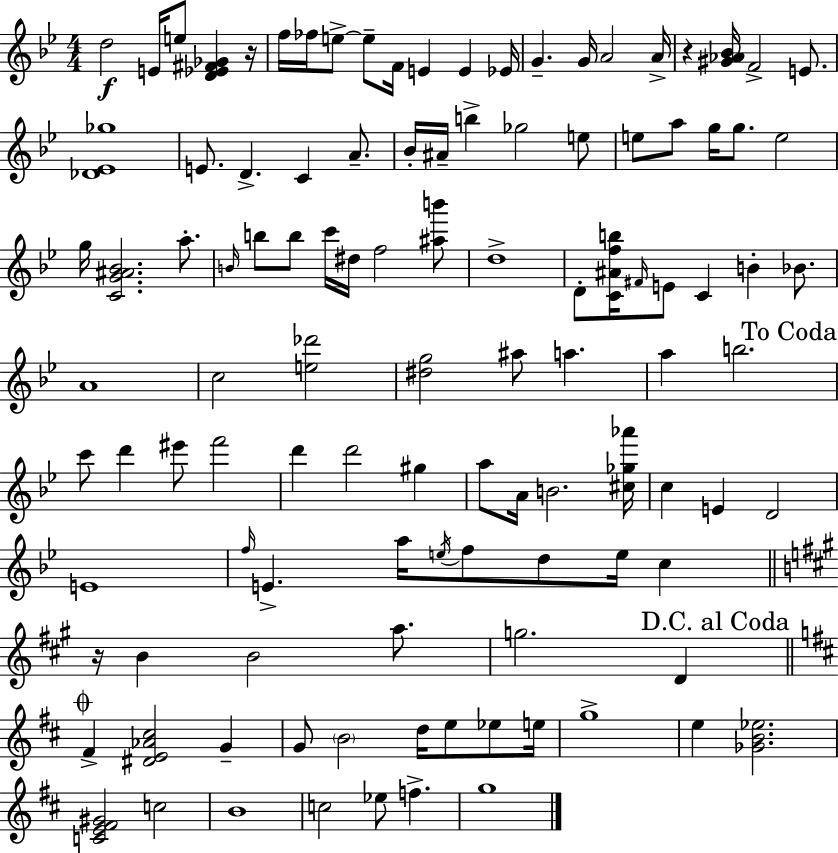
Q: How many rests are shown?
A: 3